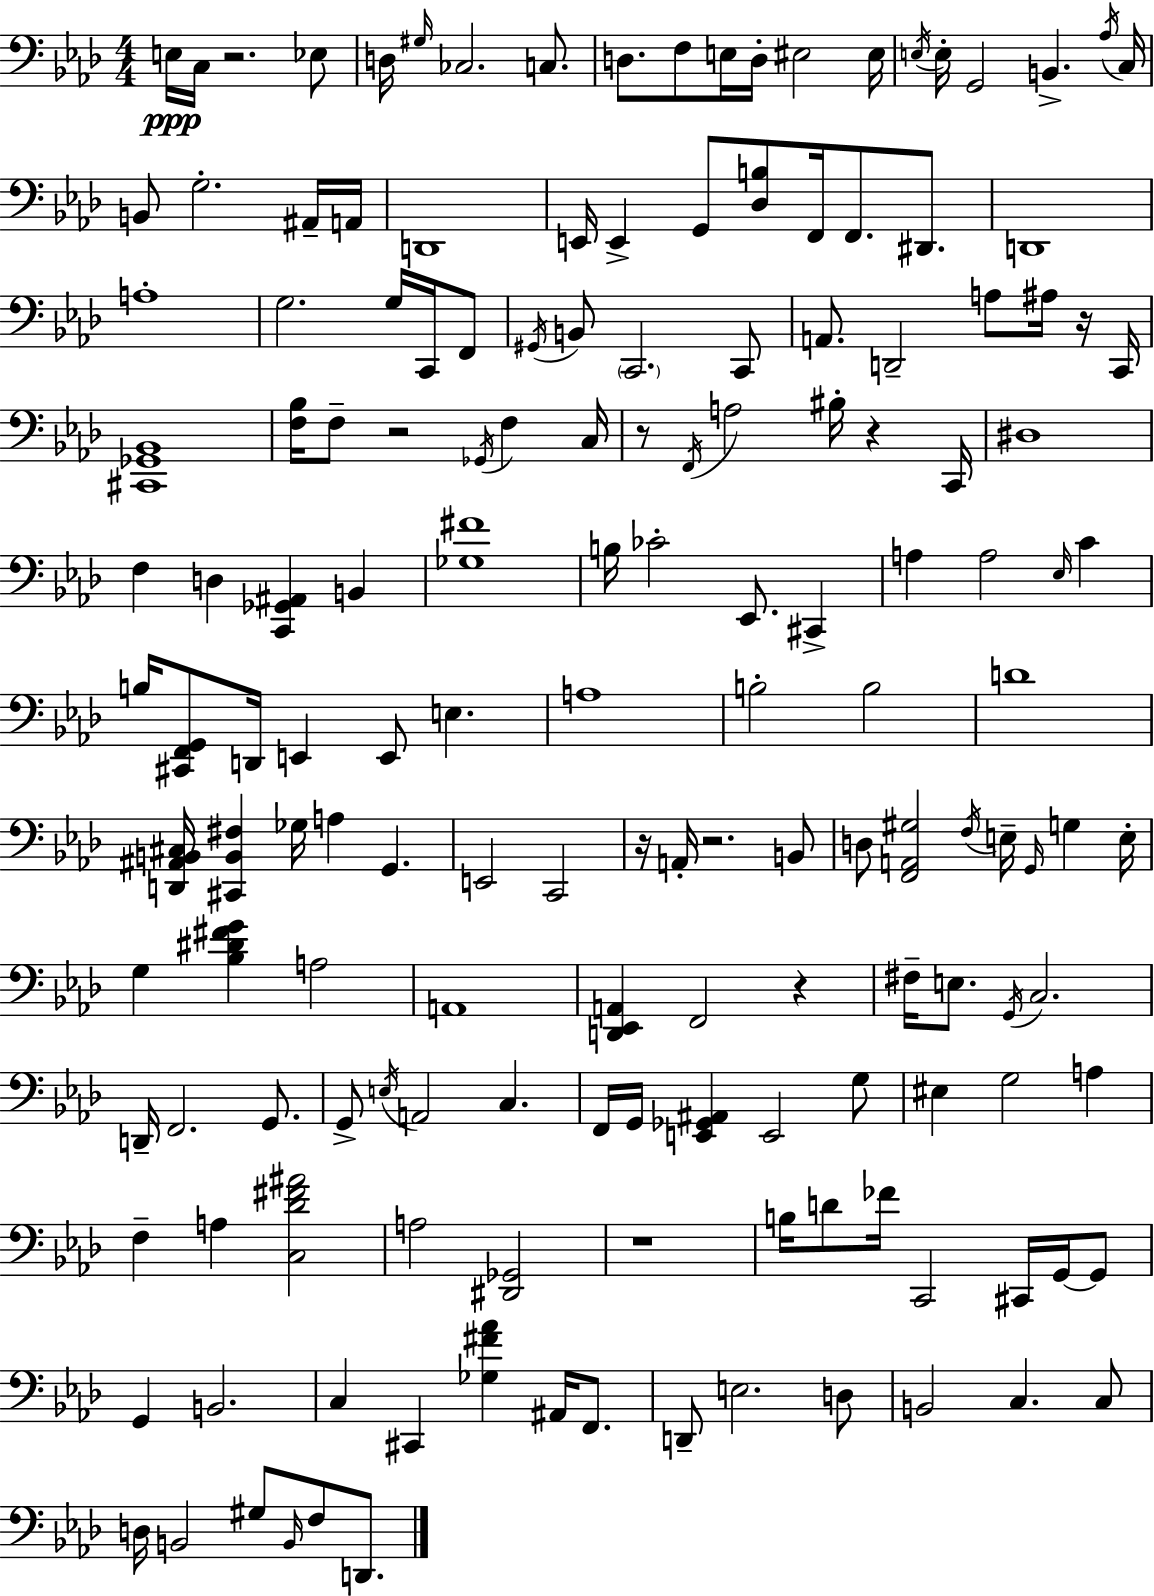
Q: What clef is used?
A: bass